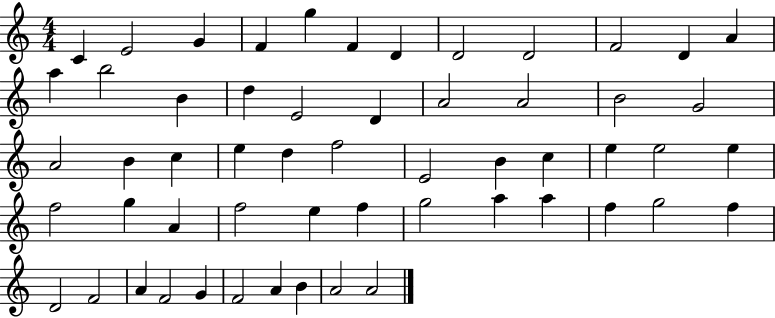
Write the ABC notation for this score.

X:1
T:
M:4/4
L:1/8
K:C
C2 E4 G2 | F2 g2 F2 D2 | D4 D4 | F4 D2 A2 |
a2 b4 B2 | d2 E4 D2 | A4 A4 | B4 G4 |
A4 B2 c2 | e2 d2 f4 | E4 B2 c2 | e2 e4 e2 |
f4 g2 A2 | f4 e2 f2 | g4 a2 a2 | f2 g4 f2 |
D4 F4 | A2 F4 G2 | F4 A2 B2 | A4 A4 |]